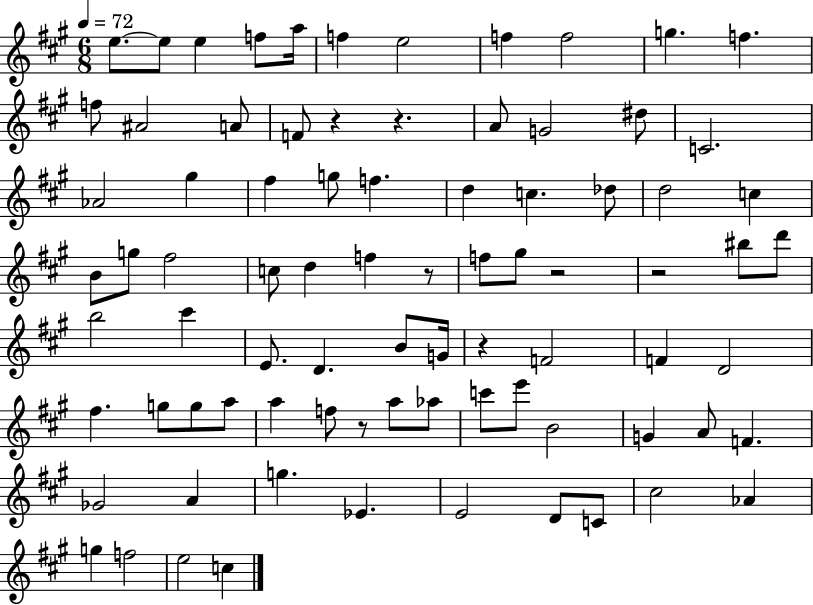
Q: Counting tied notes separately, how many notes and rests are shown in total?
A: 82